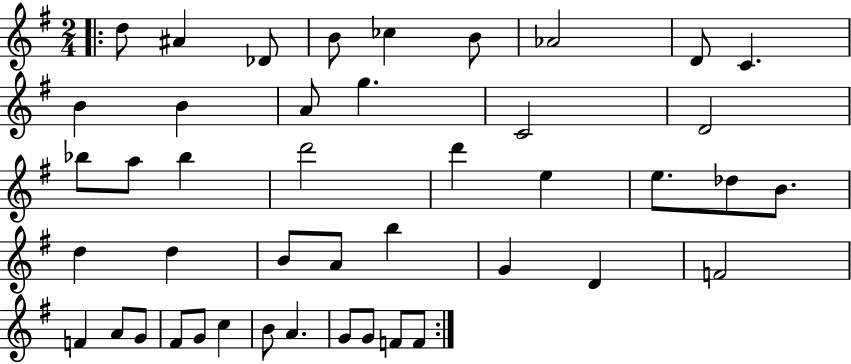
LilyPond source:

{
  \clef treble
  \numericTimeSignature
  \time 2/4
  \key g \major
  \repeat volta 2 { \bar ".|:" d''8 ais'4 des'8 | b'8 ces''4 b'8 | aes'2 | d'8 c'4. | \break b'4 b'4 | a'8 g''4. | c'2 | d'2 | \break bes''8 a''8 bes''4 | d'''2 | d'''4 e''4 | e''8. des''8 b'8. | \break d''4 d''4 | b'8 a'8 b''4 | g'4 d'4 | f'2 | \break f'4 a'8 g'8 | fis'8 g'8 c''4 | b'8 a'4. | g'8 g'8 f'8 f'8 | \break }
}